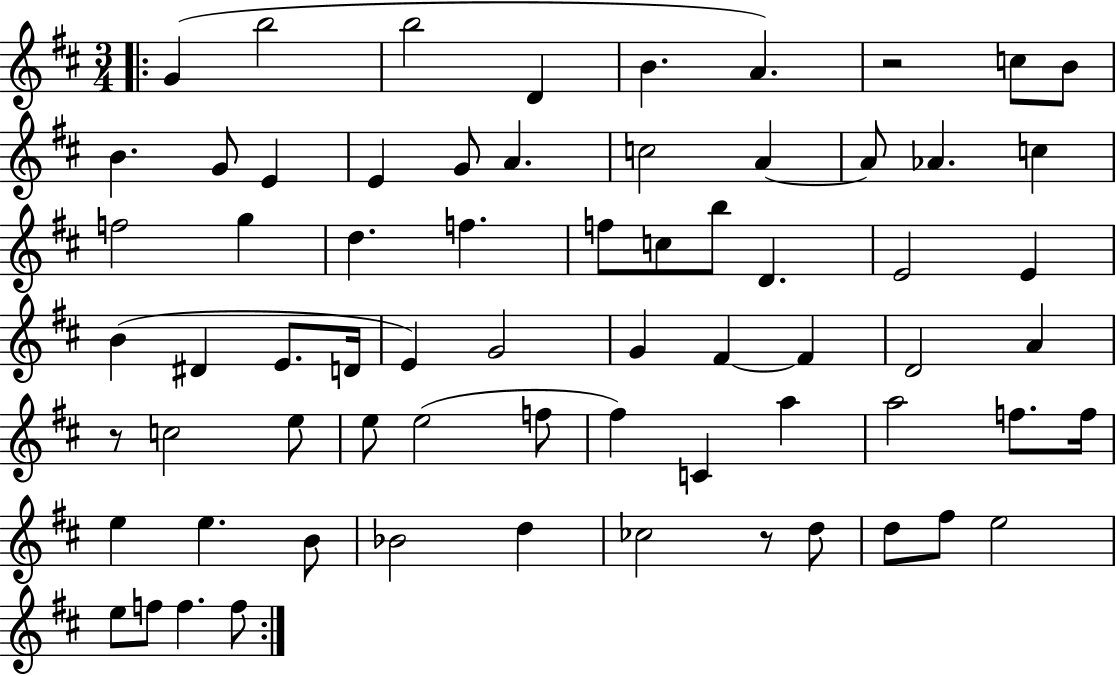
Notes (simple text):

G4/q B5/h B5/h D4/q B4/q. A4/q. R/h C5/e B4/e B4/q. G4/e E4/q E4/q G4/e A4/q. C5/h A4/q A4/e Ab4/q. C5/q F5/h G5/q D5/q. F5/q. F5/e C5/e B5/e D4/q. E4/h E4/q B4/q D#4/q E4/e. D4/s E4/q G4/h G4/q F#4/q F#4/q D4/h A4/q R/e C5/h E5/e E5/e E5/h F5/e F#5/q C4/q A5/q A5/h F5/e. F5/s E5/q E5/q. B4/e Bb4/h D5/q Cb5/h R/e D5/e D5/e F#5/e E5/h E5/e F5/e F5/q. F5/e